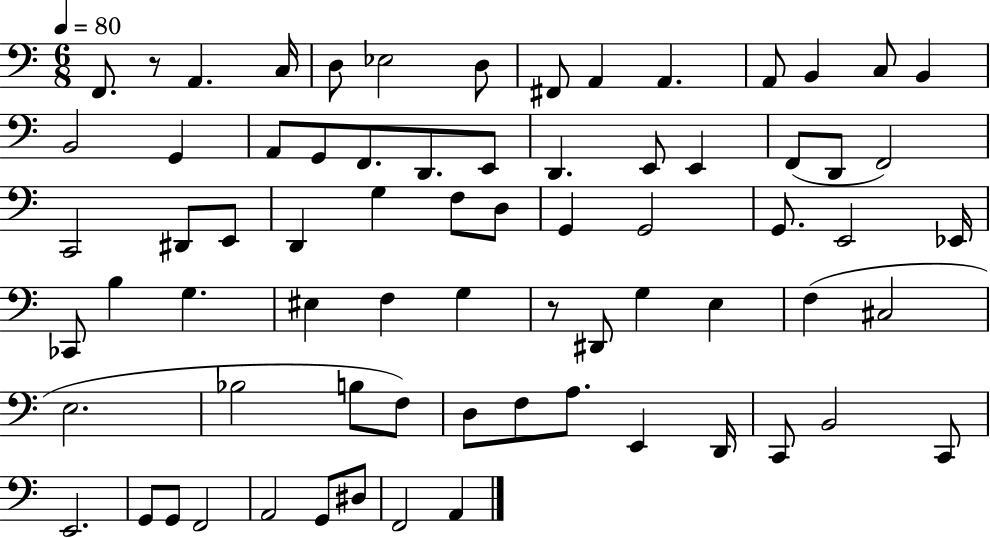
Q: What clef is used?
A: bass